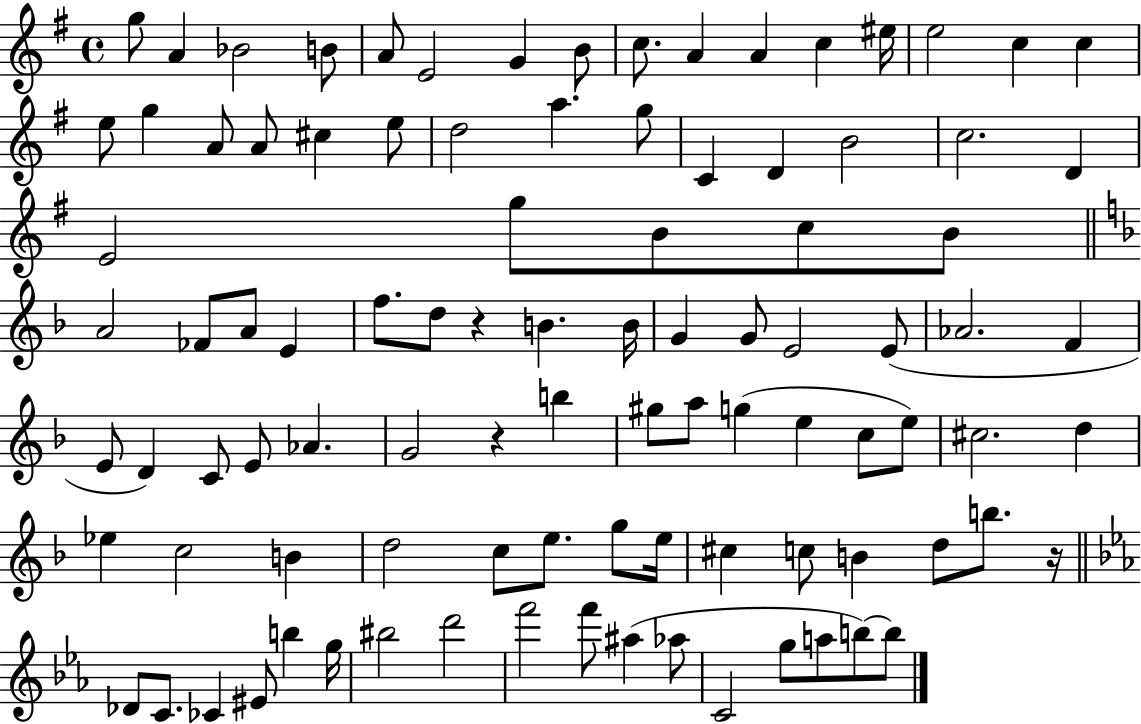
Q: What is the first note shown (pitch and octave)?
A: G5